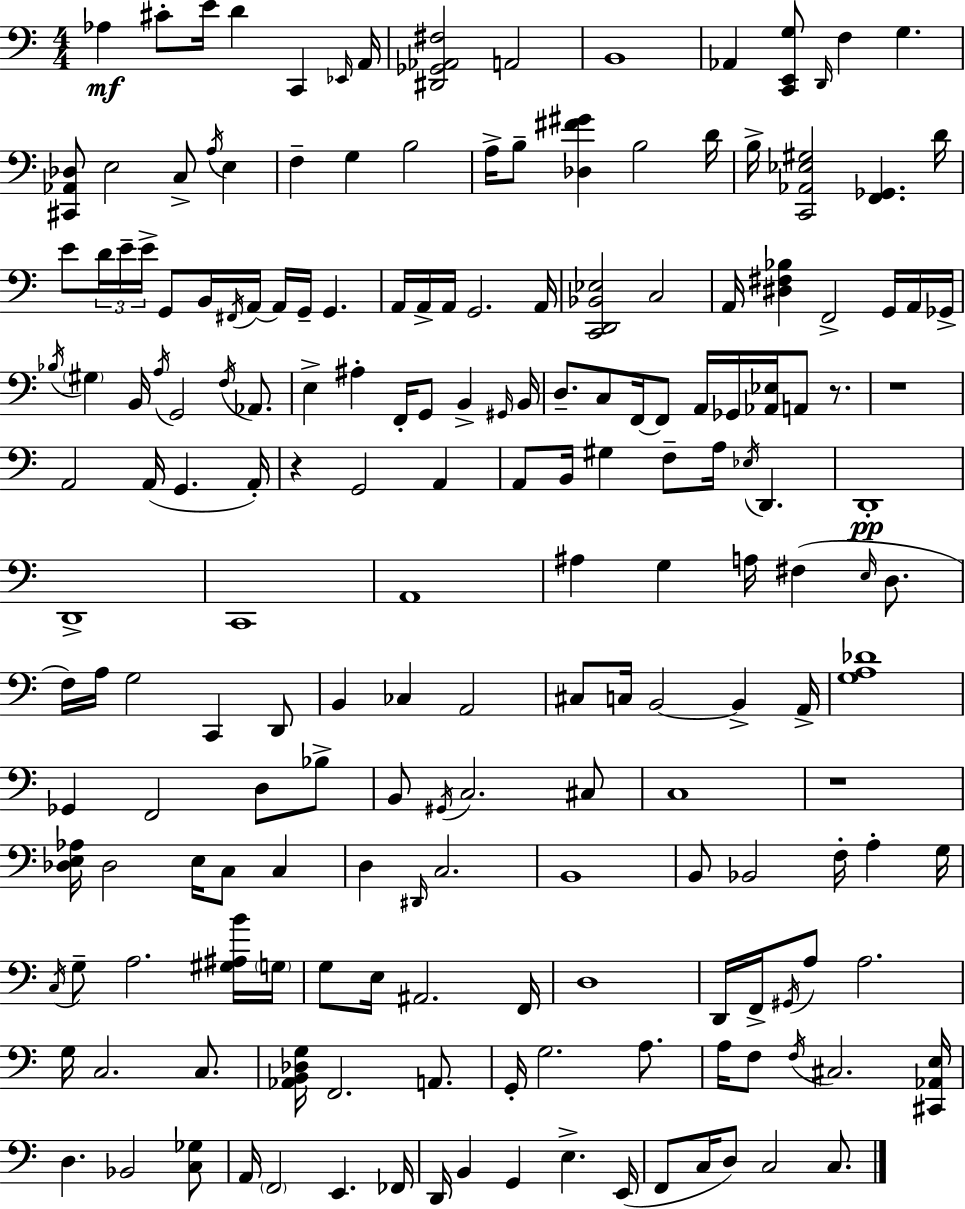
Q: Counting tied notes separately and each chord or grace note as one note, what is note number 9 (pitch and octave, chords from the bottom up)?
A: A2